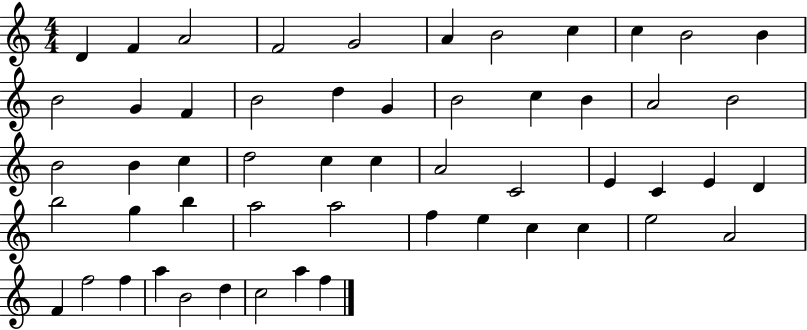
D4/q F4/q A4/h F4/h G4/h A4/q B4/h C5/q C5/q B4/h B4/q B4/h G4/q F4/q B4/h D5/q G4/q B4/h C5/q B4/q A4/h B4/h B4/h B4/q C5/q D5/h C5/q C5/q A4/h C4/h E4/q C4/q E4/q D4/q B5/h G5/q B5/q A5/h A5/h F5/q E5/q C5/q C5/q E5/h A4/h F4/q F5/h F5/q A5/q B4/h D5/q C5/h A5/q F5/q